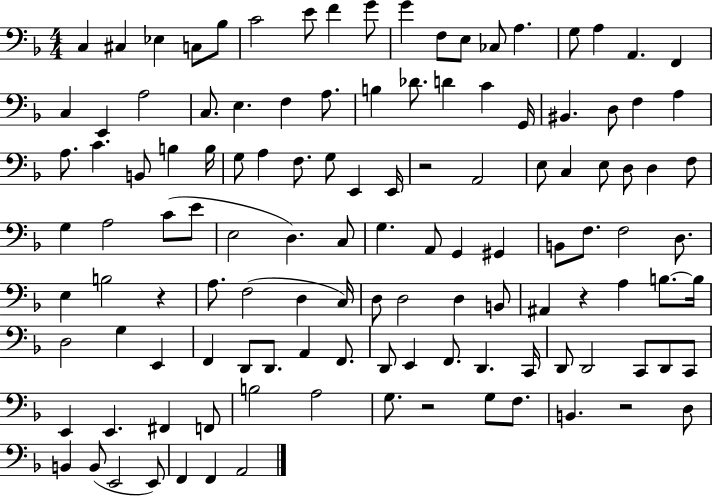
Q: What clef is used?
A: bass